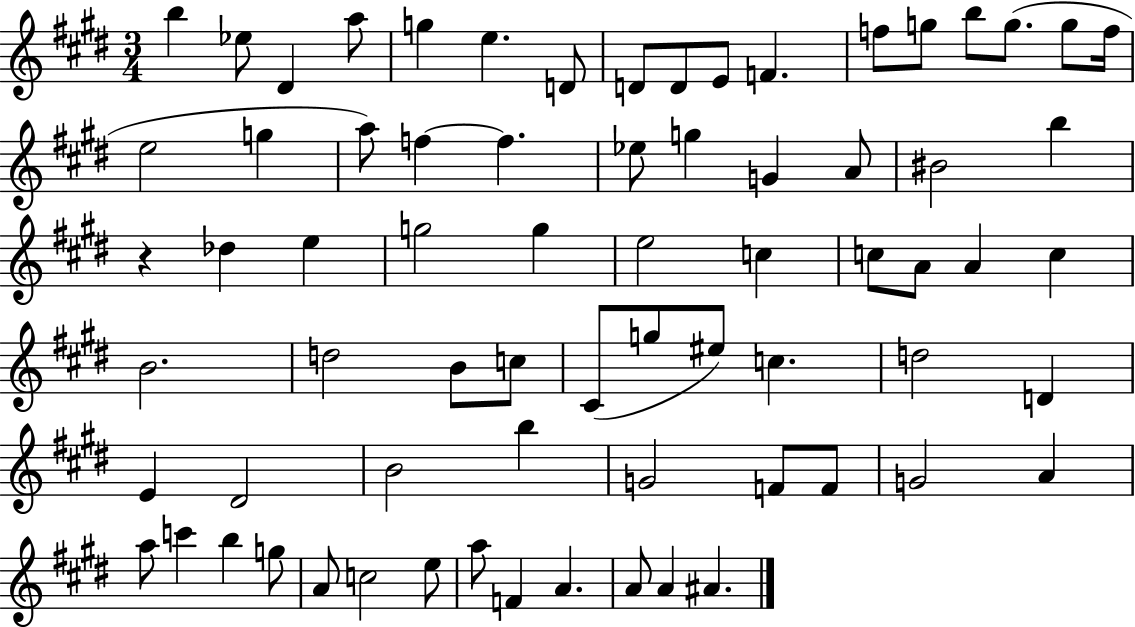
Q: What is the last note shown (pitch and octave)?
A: A#4